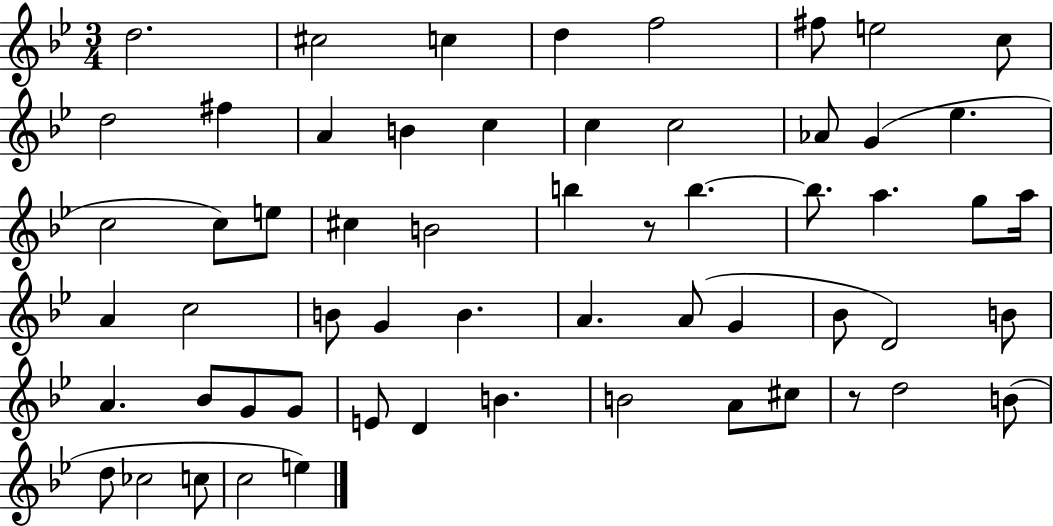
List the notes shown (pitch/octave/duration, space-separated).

D5/h. C#5/h C5/q D5/q F5/h F#5/e E5/h C5/e D5/h F#5/q A4/q B4/q C5/q C5/q C5/h Ab4/e G4/q Eb5/q. C5/h C5/e E5/e C#5/q B4/h B5/q R/e B5/q. B5/e. A5/q. G5/e A5/s A4/q C5/h B4/e G4/q B4/q. A4/q. A4/e G4/q Bb4/e D4/h B4/e A4/q. Bb4/e G4/e G4/e E4/e D4/q B4/q. B4/h A4/e C#5/e R/e D5/h B4/e D5/e Cb5/h C5/e C5/h E5/q